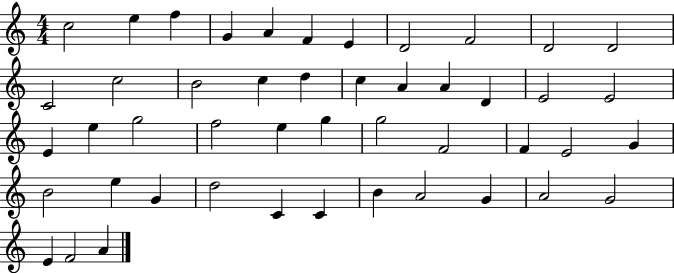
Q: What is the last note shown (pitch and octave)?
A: A4